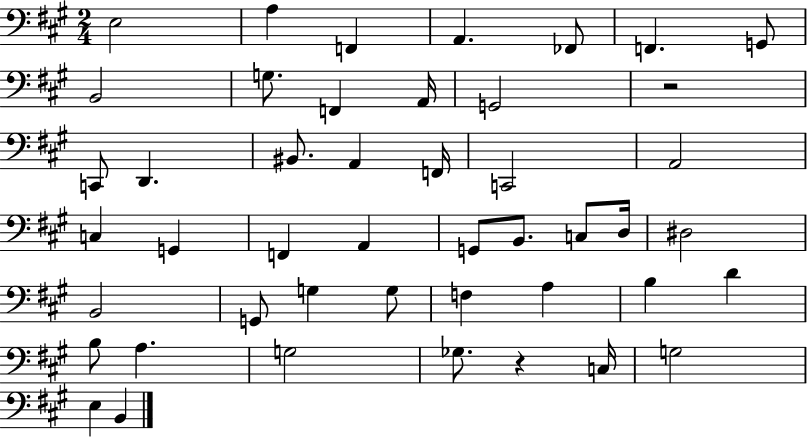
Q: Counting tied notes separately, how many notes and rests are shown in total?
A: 46